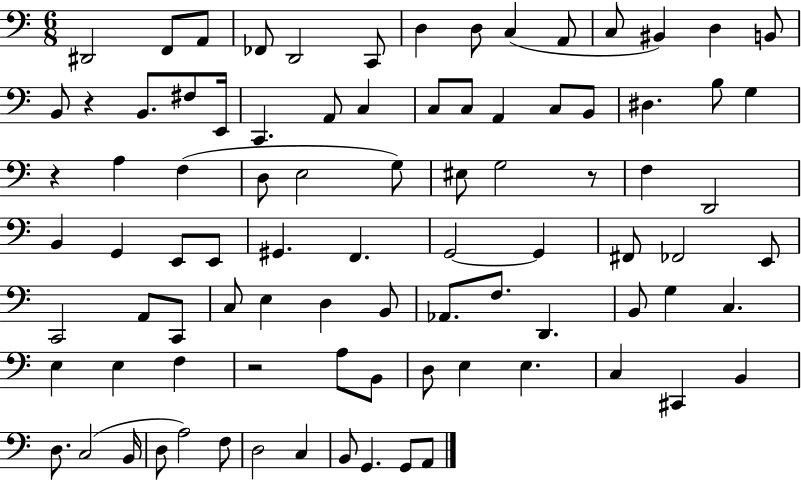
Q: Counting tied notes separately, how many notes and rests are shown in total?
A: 89